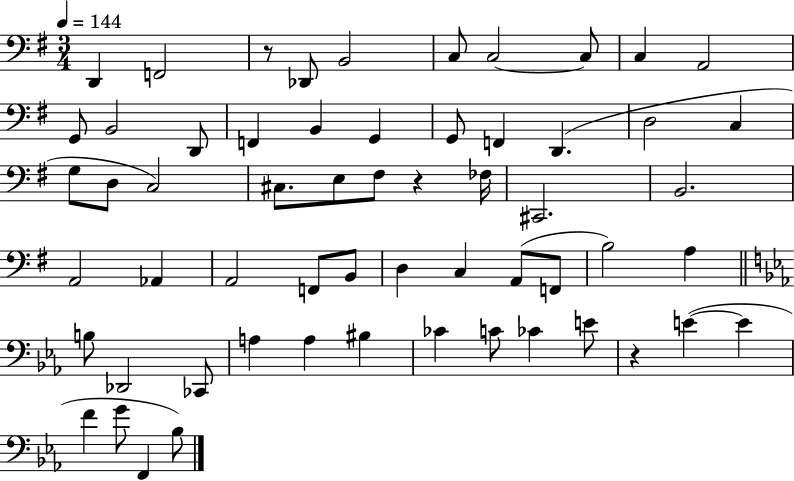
D2/q F2/h R/e Db2/e B2/h C3/e C3/h C3/e C3/q A2/h G2/e B2/h D2/e F2/q B2/q G2/q G2/e F2/q D2/q. D3/h C3/q G3/e D3/e C3/h C#3/e. E3/e F#3/e R/q Fb3/s C#2/h. B2/h. A2/h Ab2/q A2/h F2/e B2/e D3/q C3/q A2/e F2/e B3/h A3/q B3/e Db2/h Cb2/e A3/q A3/q B#3/q Cb4/q C4/e Cb4/q E4/e R/q E4/q E4/q F4/q G4/e F2/q Bb3/e